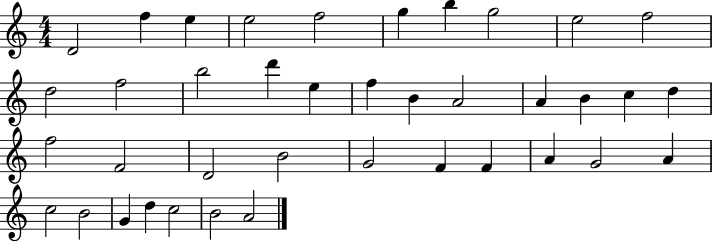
D4/h F5/q E5/q E5/h F5/h G5/q B5/q G5/h E5/h F5/h D5/h F5/h B5/h D6/q E5/q F5/q B4/q A4/h A4/q B4/q C5/q D5/q F5/h F4/h D4/h B4/h G4/h F4/q F4/q A4/q G4/h A4/q C5/h B4/h G4/q D5/q C5/h B4/h A4/h